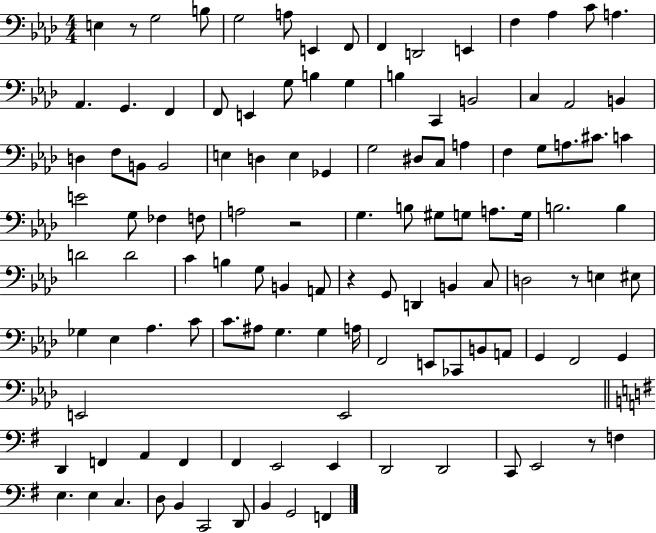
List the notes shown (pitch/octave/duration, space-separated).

E3/q R/e G3/h B3/e G3/h A3/e E2/q F2/e F2/q D2/h E2/q F3/q Ab3/q C4/e A3/q. Ab2/q. G2/q. F2/q F2/e E2/q G3/e B3/q G3/q B3/q C2/q B2/h C3/q Ab2/h B2/q D3/q F3/e B2/e B2/h E3/q D3/q E3/q Gb2/q G3/h D#3/e C3/e A3/q F3/q G3/e A3/e. C#4/e. C4/q E4/h G3/e Fb3/q F3/e A3/h R/h G3/q. B3/e G#3/e G3/e A3/e. G3/s B3/h. B3/q D4/h D4/h C4/q B3/q G3/e B2/q A2/e R/q G2/e D2/q B2/q C3/e D3/h R/e E3/q E#3/e Gb3/q Eb3/q Ab3/q. C4/e C4/e. A#3/e G3/q. G3/q A3/s F2/h E2/e Cb2/e B2/e A2/e G2/q F2/h G2/q E2/h E2/h D2/q F2/q A2/q F2/q F#2/q E2/h E2/q D2/h D2/h C2/e E2/h R/e F3/q E3/q. E3/q C3/q. D3/e B2/q C2/h D2/e B2/q G2/h F2/q